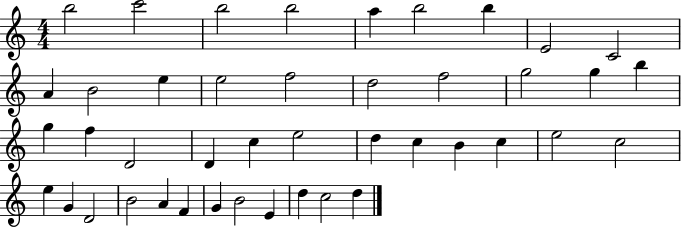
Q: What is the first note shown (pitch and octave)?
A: B5